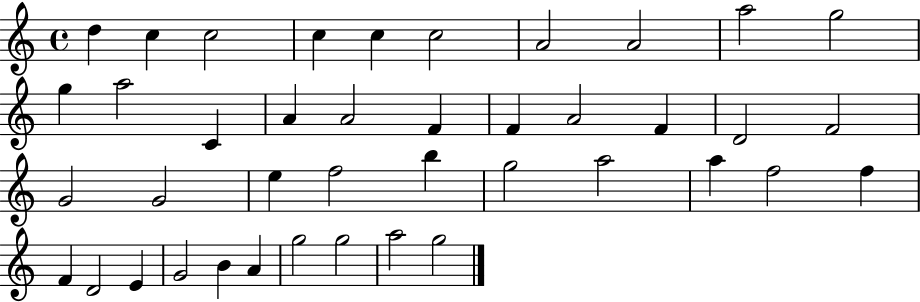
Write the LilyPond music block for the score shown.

{
  \clef treble
  \time 4/4
  \defaultTimeSignature
  \key c \major
  d''4 c''4 c''2 | c''4 c''4 c''2 | a'2 a'2 | a''2 g''2 | \break g''4 a''2 c'4 | a'4 a'2 f'4 | f'4 a'2 f'4 | d'2 f'2 | \break g'2 g'2 | e''4 f''2 b''4 | g''2 a''2 | a''4 f''2 f''4 | \break f'4 d'2 e'4 | g'2 b'4 a'4 | g''2 g''2 | a''2 g''2 | \break \bar "|."
}